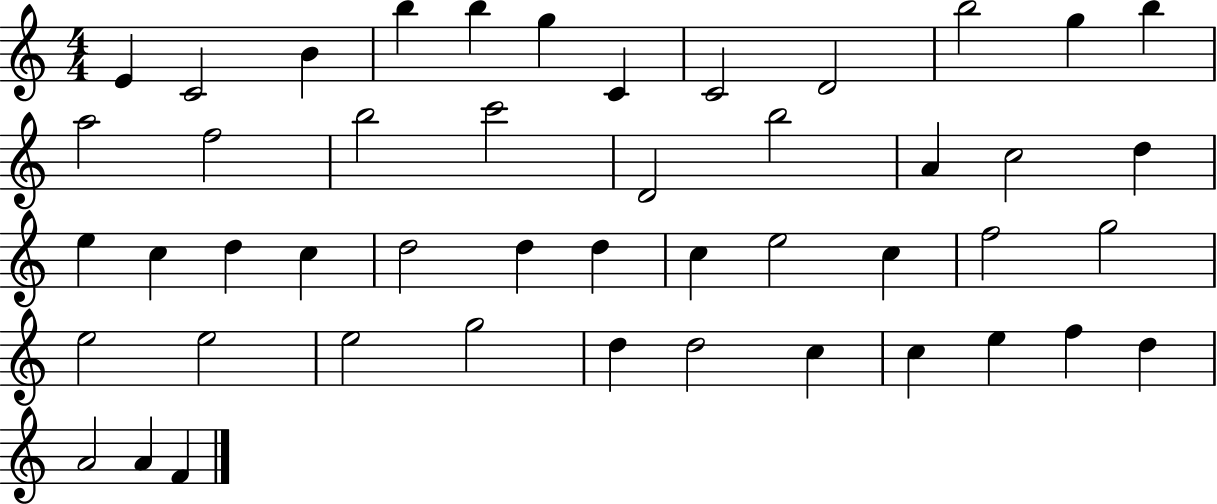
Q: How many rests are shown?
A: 0